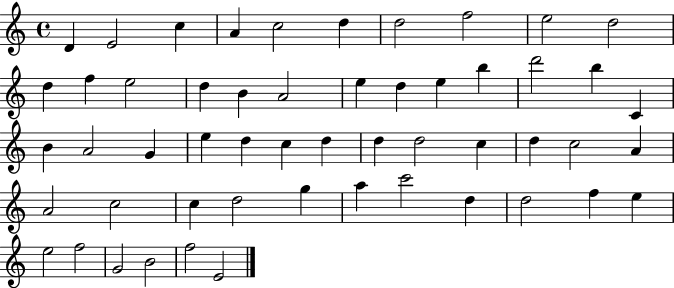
X:1
T:
M:C
L:1/8
K:C
D2 E4 c2 | A2 c4 d2 | d4 f4 | e4 d4 |
d2 f2 e4 | d2 B2 A4 | e2 d2 e2 b2 | d'4 b2 C2 |
B2 A4 G2 | e2 d2 c2 d2 | d2 d4 c2 | d2 c4 A2 |
A4 c4 | c2 d4 g2 | a2 c'4 d2 | d4 f2 e2 |
e4 f4 | G4 B4 | f4 E4 |]